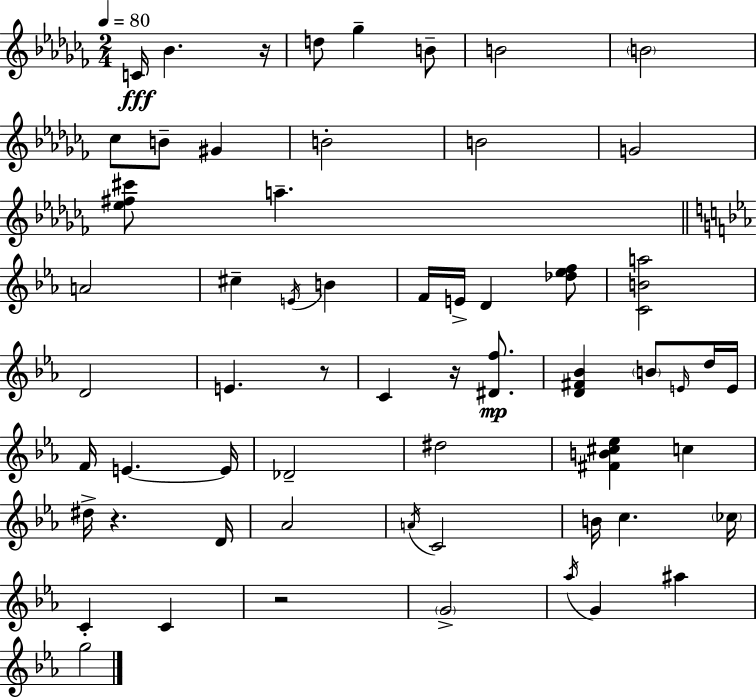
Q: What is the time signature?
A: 2/4